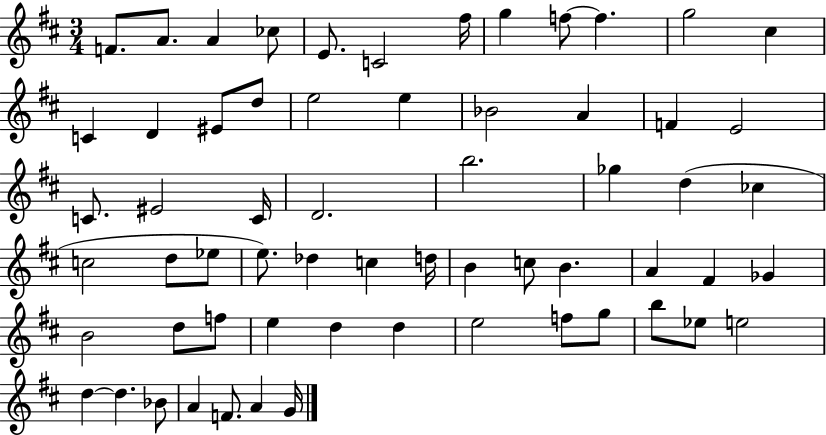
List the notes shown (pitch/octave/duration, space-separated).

F4/e. A4/e. A4/q Cb5/e E4/e. C4/h F#5/s G5/q F5/e F5/q. G5/h C#5/q C4/q D4/q E#4/e D5/e E5/h E5/q Bb4/h A4/q F4/q E4/h C4/e. E#4/h C4/s D4/h. B5/h. Gb5/q D5/q Cb5/q C5/h D5/e Eb5/e E5/e. Db5/q C5/q D5/s B4/q C5/e B4/q. A4/q F#4/q Gb4/q B4/h D5/e F5/e E5/q D5/q D5/q E5/h F5/e G5/e B5/e Eb5/e E5/h D5/q D5/q. Bb4/e A4/q F4/e. A4/q G4/s